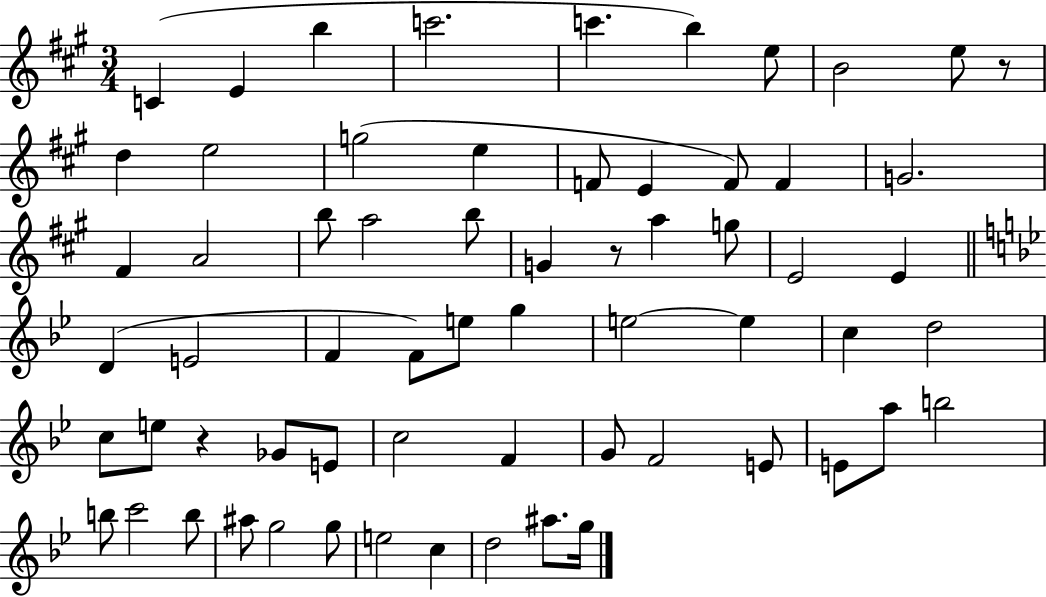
{
  \clef treble
  \numericTimeSignature
  \time 3/4
  \key a \major
  c'4( e'4 b''4 | c'''2. | c'''4. b''4) e''8 | b'2 e''8 r8 | \break d''4 e''2 | g''2( e''4 | f'8 e'4 f'8) f'4 | g'2. | \break fis'4 a'2 | b''8 a''2 b''8 | g'4 r8 a''4 g''8 | e'2 e'4 | \break \bar "||" \break \key bes \major d'4( e'2 | f'4 f'8) e''8 g''4 | e''2~ e''4 | c''4 d''2 | \break c''8 e''8 r4 ges'8 e'8 | c''2 f'4 | g'8 f'2 e'8 | e'8 a''8 b''2 | \break b''8 c'''2 b''8 | ais''8 g''2 g''8 | e''2 c''4 | d''2 ais''8. g''16 | \break \bar "|."
}